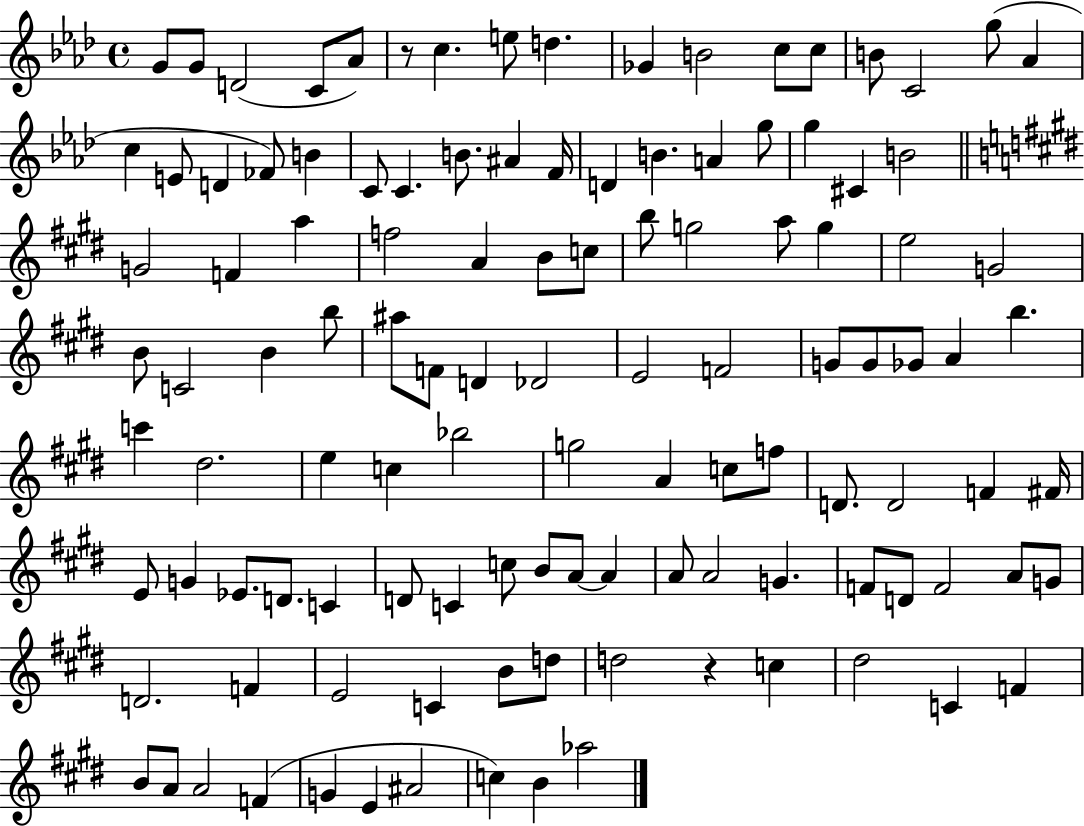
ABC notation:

X:1
T:
M:C
L:1/8
K:Ab
G G (=D4 C A) | z c3 =e =d3 | _G2 =B4 c c | =B C4 (g A2 |
c2 =E =D2 _F) =B2 | C C3 =B3/2 ^A2 F/2 | =D2 =B3 =A2 g | g2 ^C2 =B4 ||
K:E
=G4 =F2 a2 | =f4 A2 B =c | b =g4 a =g2 | e4 =G4 |
B =C4 B2 b | ^a =F =D2 _D4 | E4 =F4 | =G =G _G A2 b3 |
=c'2 d6 | e2 =c2 _b4 | =g4 A2 =c =f | =D3/2 =D4 =F2 ^F/2 |
E =G2 _E3/2 =D3/2 =C2 | =D =C2 =c B A- A2 | A A4 =G3 | =F =D =F4 A =G |
=D6 =F2 | E4 =C2 B =d | =d4 z2 =c2 | d4 =C2 =F2 |
B A A4 (=F2 | =G2 E2 ^A4 | =c2) B2 _a4 |]